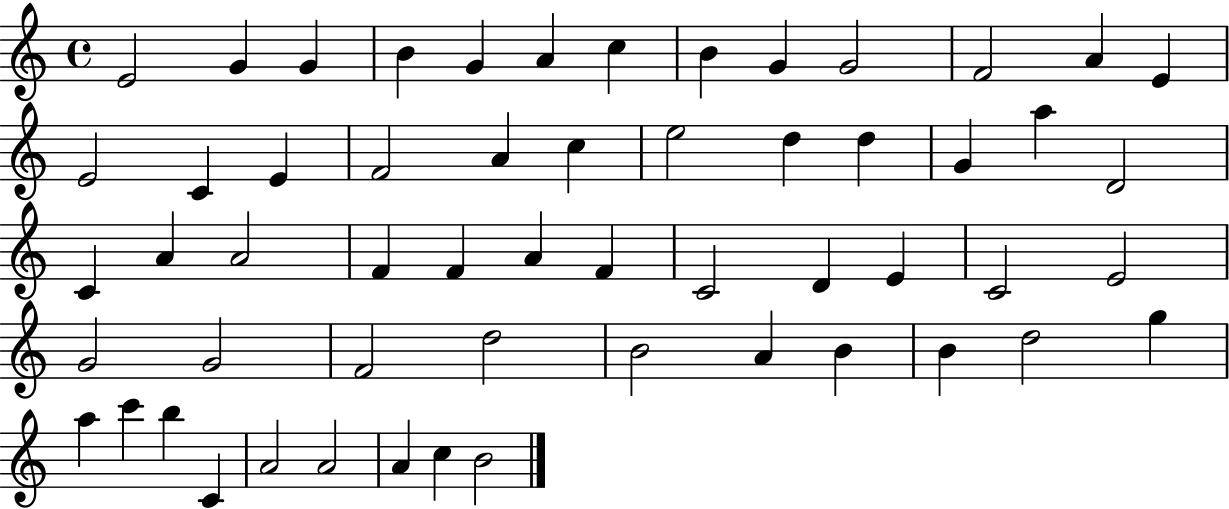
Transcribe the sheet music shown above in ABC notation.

X:1
T:
M:C
L:1/8
K:C
E4 G2 G2 | B2 G2 A2 c2 | B2 G2 G4 | F4 A2 E2 |
E4 C2 E2 | F4 A2 c2 | e4 d2 d2 | G2 a2 D4 |
C2 A2 A4 | F2 F2 A2 F2 | C4 D2 E2 | C4 E4 |
G4 G4 | F4 d4 | B4 A2 B2 | B2 d4 g2 |
a2 c'2 b2 C2 | A4 A4 | A2 c2 B4 |]